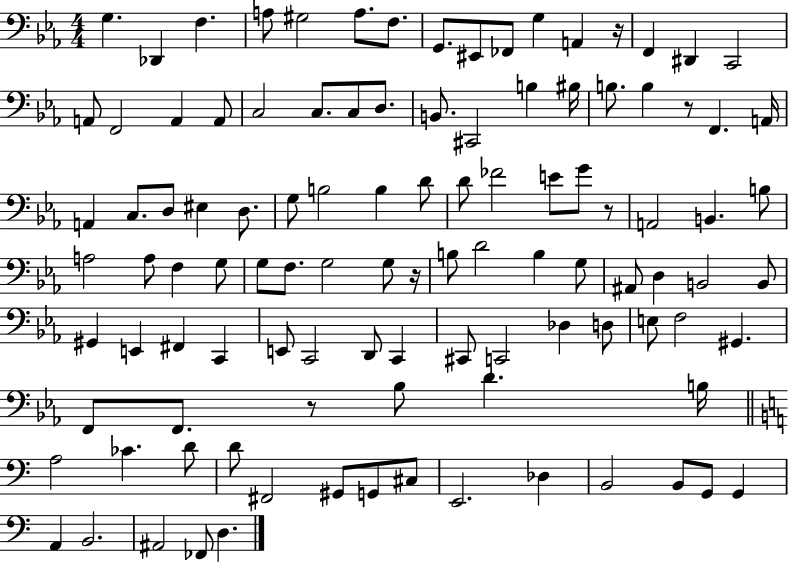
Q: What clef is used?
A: bass